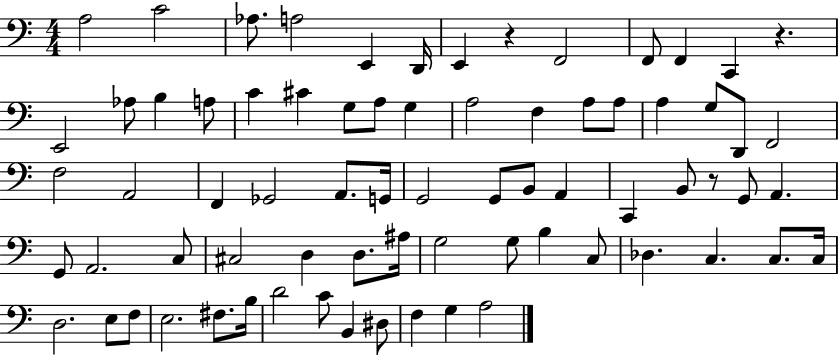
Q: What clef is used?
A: bass